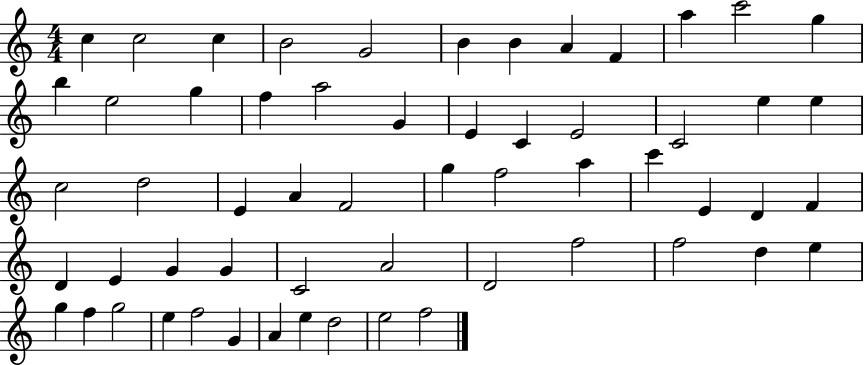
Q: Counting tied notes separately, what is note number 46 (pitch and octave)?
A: D5